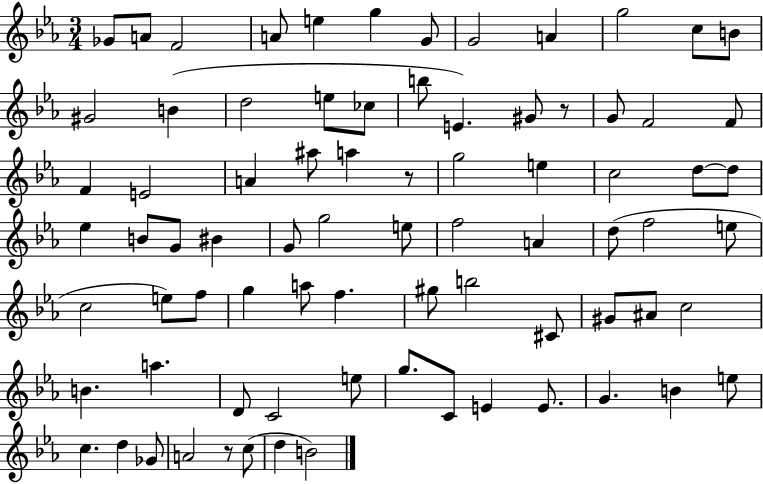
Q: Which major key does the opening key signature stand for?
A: Eb major